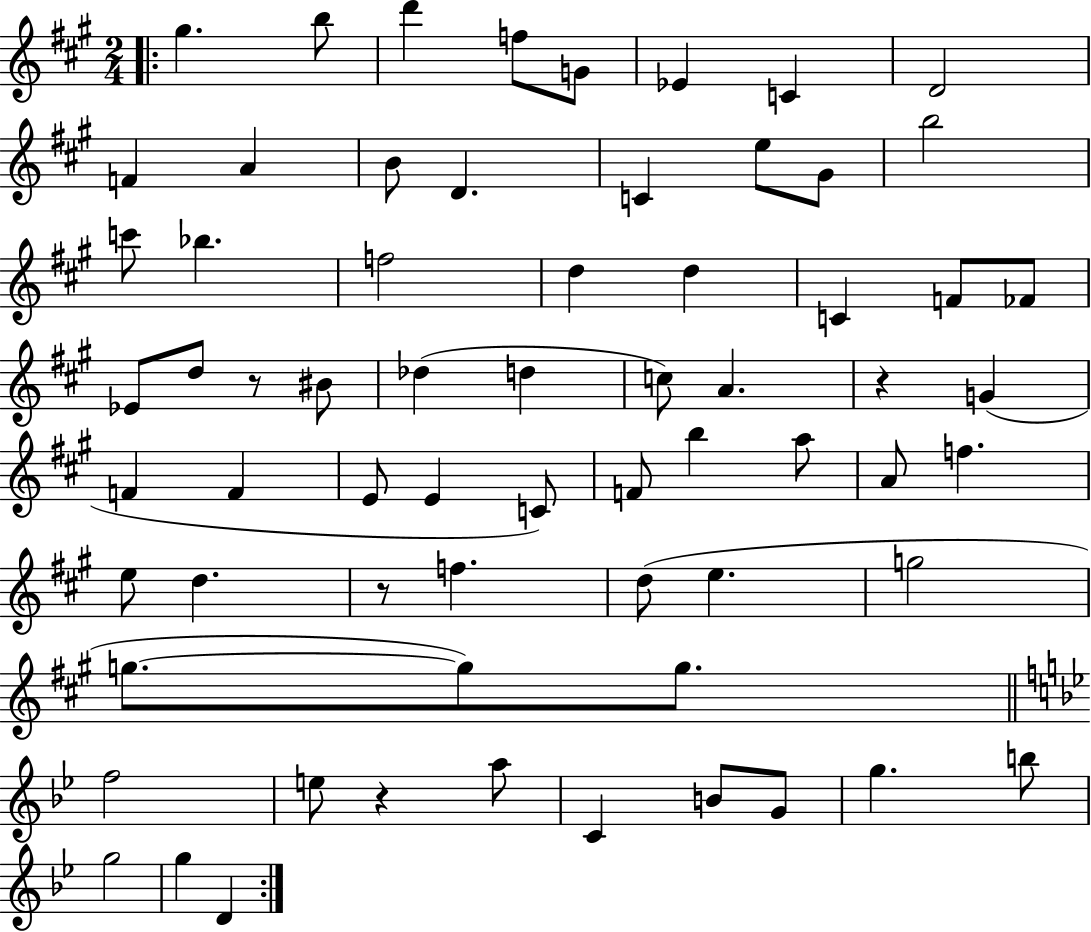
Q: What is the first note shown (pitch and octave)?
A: G#5